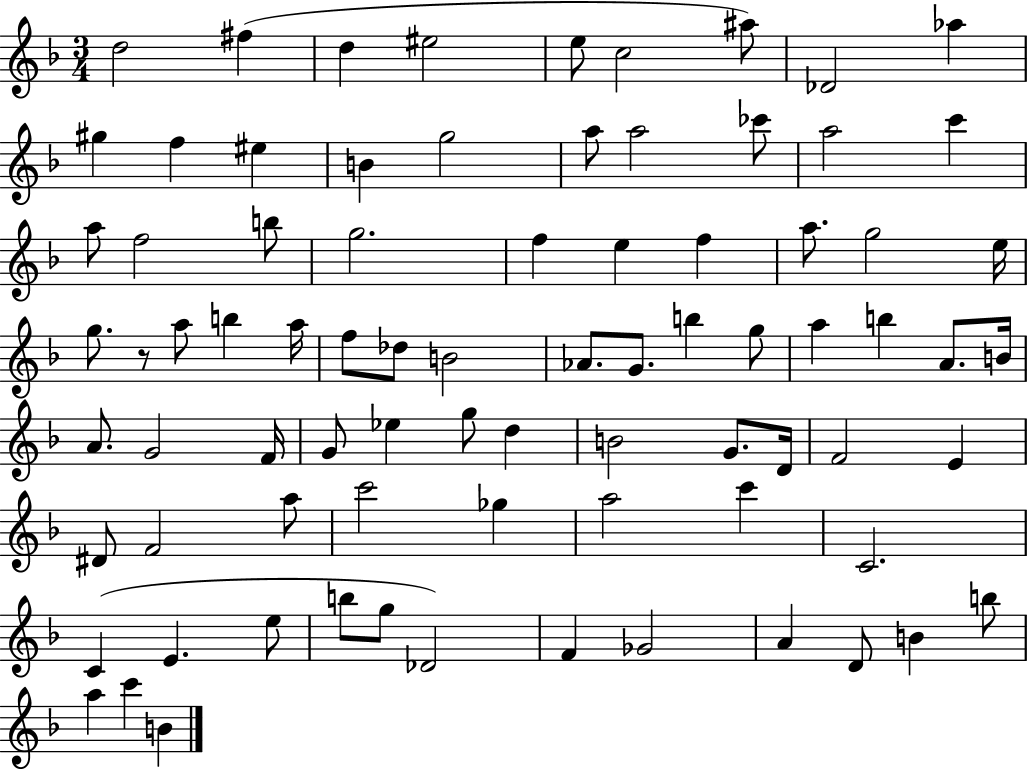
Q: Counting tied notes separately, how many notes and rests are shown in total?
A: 80